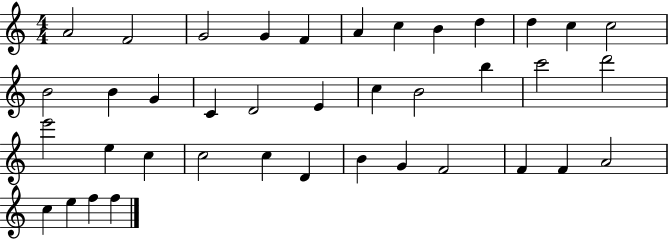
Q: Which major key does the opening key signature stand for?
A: C major